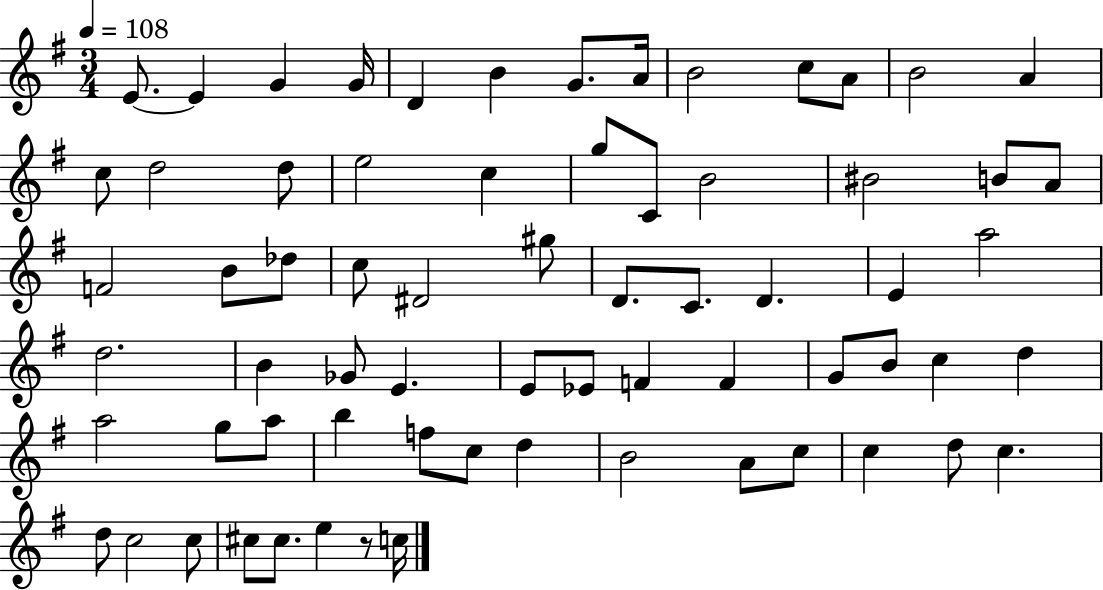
{
  \clef treble
  \numericTimeSignature
  \time 3/4
  \key g \major
  \tempo 4 = 108
  e'8.~ e'4 g'4 g'16 | d'4 b'4 g'8. a'16 | b'2 c''8 a'8 | b'2 a'4 | \break c''8 d''2 d''8 | e''2 c''4 | g''8 c'8 b'2 | bis'2 b'8 a'8 | \break f'2 b'8 des''8 | c''8 dis'2 gis''8 | d'8. c'8. d'4. | e'4 a''2 | \break d''2. | b'4 ges'8 e'4. | e'8 ees'8 f'4 f'4 | g'8 b'8 c''4 d''4 | \break a''2 g''8 a''8 | b''4 f''8 c''8 d''4 | b'2 a'8 c''8 | c''4 d''8 c''4. | \break d''8 c''2 c''8 | cis''8 cis''8. e''4 r8 c''16 | \bar "|."
}